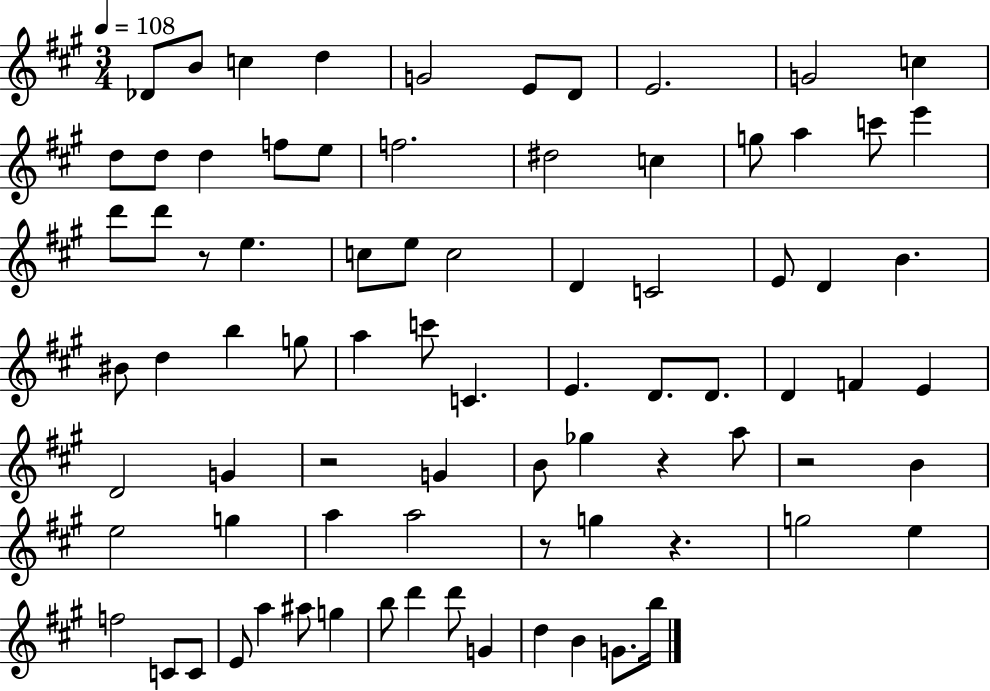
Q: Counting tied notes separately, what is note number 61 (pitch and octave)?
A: F5